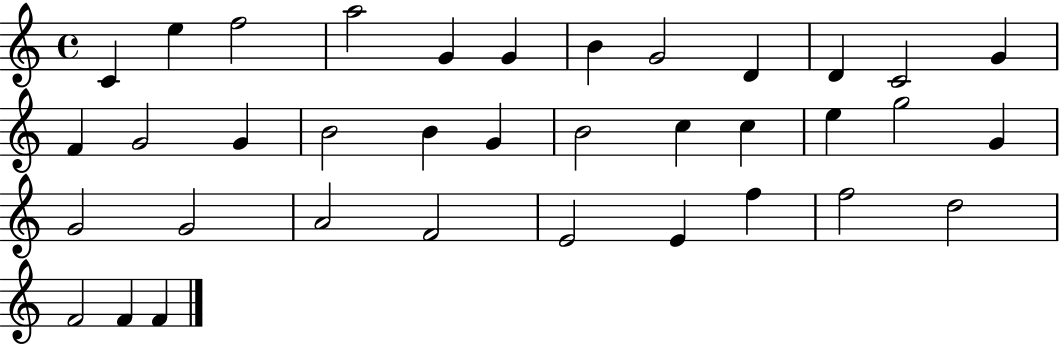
{
  \clef treble
  \time 4/4
  \defaultTimeSignature
  \key c \major
  c'4 e''4 f''2 | a''2 g'4 g'4 | b'4 g'2 d'4 | d'4 c'2 g'4 | \break f'4 g'2 g'4 | b'2 b'4 g'4 | b'2 c''4 c''4 | e''4 g''2 g'4 | \break g'2 g'2 | a'2 f'2 | e'2 e'4 f''4 | f''2 d''2 | \break f'2 f'4 f'4 | \bar "|."
}